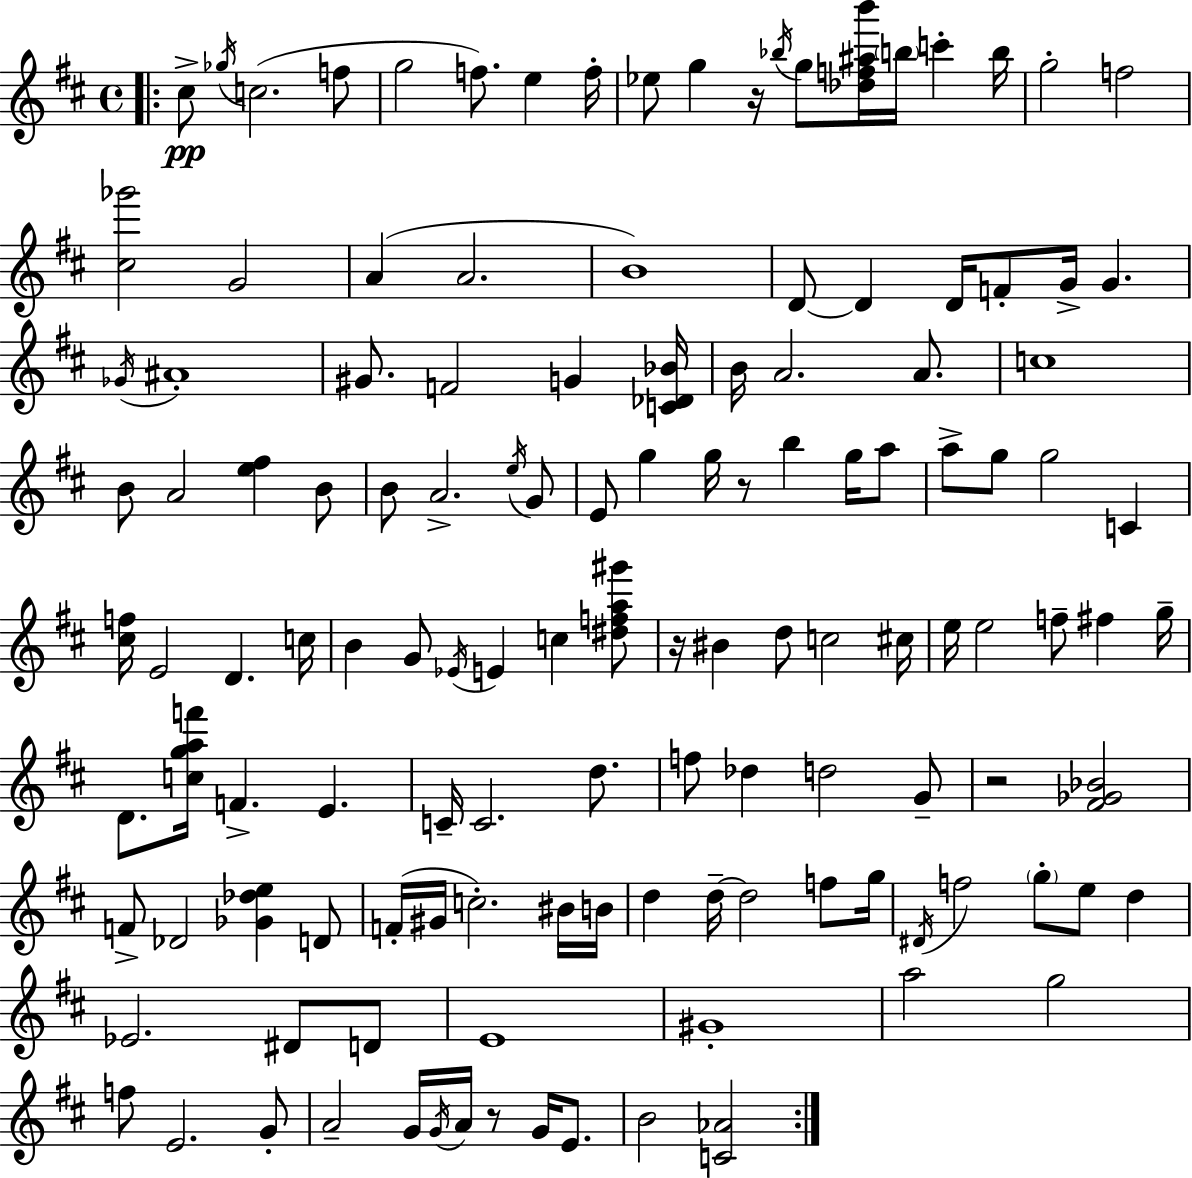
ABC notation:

X:1
T:
M:C
L:1/8
K:D
|: !pp!!accent!c {/_g/2} (=c6 =f | g4 =f3/2) e2 .=f/2 | _e g2 z/2 {/_b/2} g [_d=f^a=b']/2 =b/2 .=c'2 =b/2 | .g4 =f4 |
[c_g']4 =G4 | (A2 A6 | B8) | D- D2 D/2 .=F !accent!G/2 G3 |
{/_G/2} .^A8 | ^G3/2 =F4 =G2 [=C_D_B]/2 | B/2 A6 A3/2 | =c8 |
B A4 [ef]2 B | B !accent!A6 {/e/2} G | E g2 g/2 z b2 g/2 a | !accent!a g g4 =C2 |
[c=f]/2 E4 D3 =c/2 | B2 G {/_E/2} =E2 =c2 [^d=fa^g'] | z/2 ^B2 d =c4 ^c/2 | e/2 e4 !tenuto!=f ^f2 !tenuto!g/2 |
D3/2 [=cga=f']/2 !accent!=F3 E3 | !tenuto!=C/2 =C6 d3/2 | =f _d2 =d4 !tenuto!G | z4 [F_G_B]4 |
!accent!=F _D4 [_G_de]2 =D | (.=F/2 ^G/2 .=c6) ^B/2 =B/2 | d2 !tenuto!d/2- d4 =f g/2 | {/^D/2} =f4 .g e =d2 |
_E6 ^D =D | E8 | .^G8 | a4 g4 |
=f E6 .G | !tenuto!A4 G/2 {/G/2} A/2 z G/2 E3/2 | B4 [=C_A]4 :|